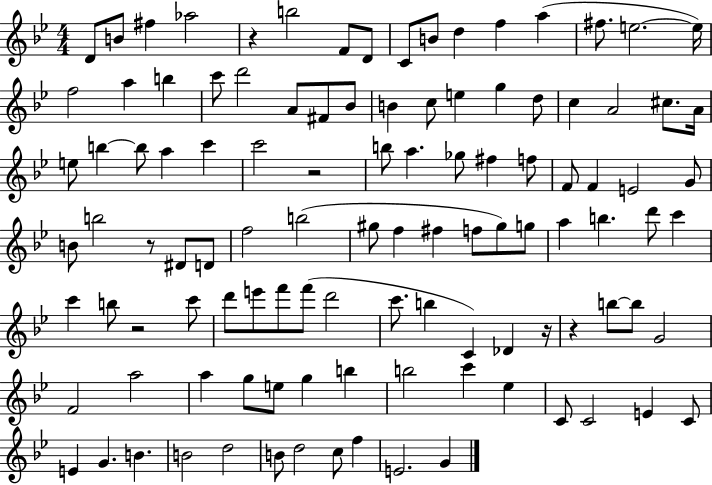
X:1
T:
M:4/4
L:1/8
K:Bb
D =B ^f2 _a4 | z2 =b4 F D | C =B d2 f2 (a2 | ^f3/2 =e6- =e/2) |
f4 a2 =b2 | c' d'4 A ^F B | =B2 c =e2 g2 d | c2 A4 ^c3/2 A/2 |
=e =b2- =b a2 c'2 | c'4 z4 | =b a3 _g ^f2 =f | F F2 =E4 G |
=B =b4 z ^D =D | f4 (=b4 | ^g f2 ^f2 =f ^g) =g | a2 =b3 d' c'2 |
c'2 =b z4 c' | d' =e' f' (f' d'4 | c'3/2 =b2 C2) _D2 z/2 | z2 =b- =b G4 |
F4 a4 | a2 g =e g2 =b2 | =b4 c'2 e2 | C C4 =E2 C |
=E2 G3 =B3 | =B4 d4 | =B d4 c f2 | =E6 G2 |]